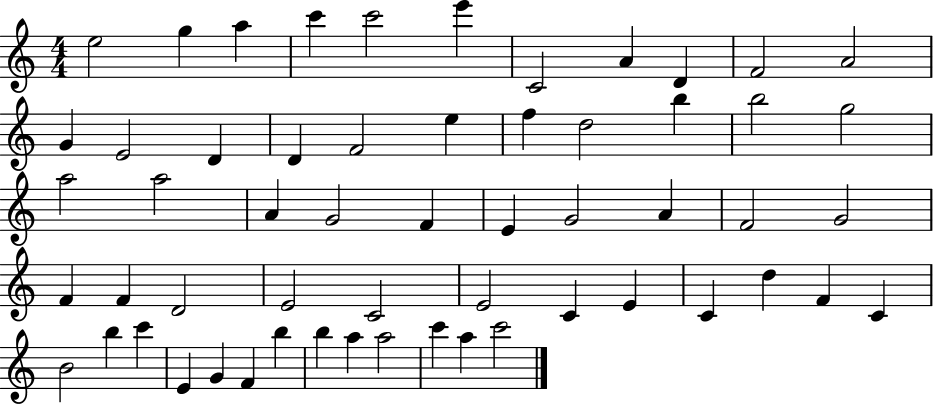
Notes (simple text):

E5/h G5/q A5/q C6/q C6/h E6/q C4/h A4/q D4/q F4/h A4/h G4/q E4/h D4/q D4/q F4/h E5/q F5/q D5/h B5/q B5/h G5/h A5/h A5/h A4/q G4/h F4/q E4/q G4/h A4/q F4/h G4/h F4/q F4/q D4/h E4/h C4/h E4/h C4/q E4/q C4/q D5/q F4/q C4/q B4/h B5/q C6/q E4/q G4/q F4/q B5/q B5/q A5/q A5/h C6/q A5/q C6/h